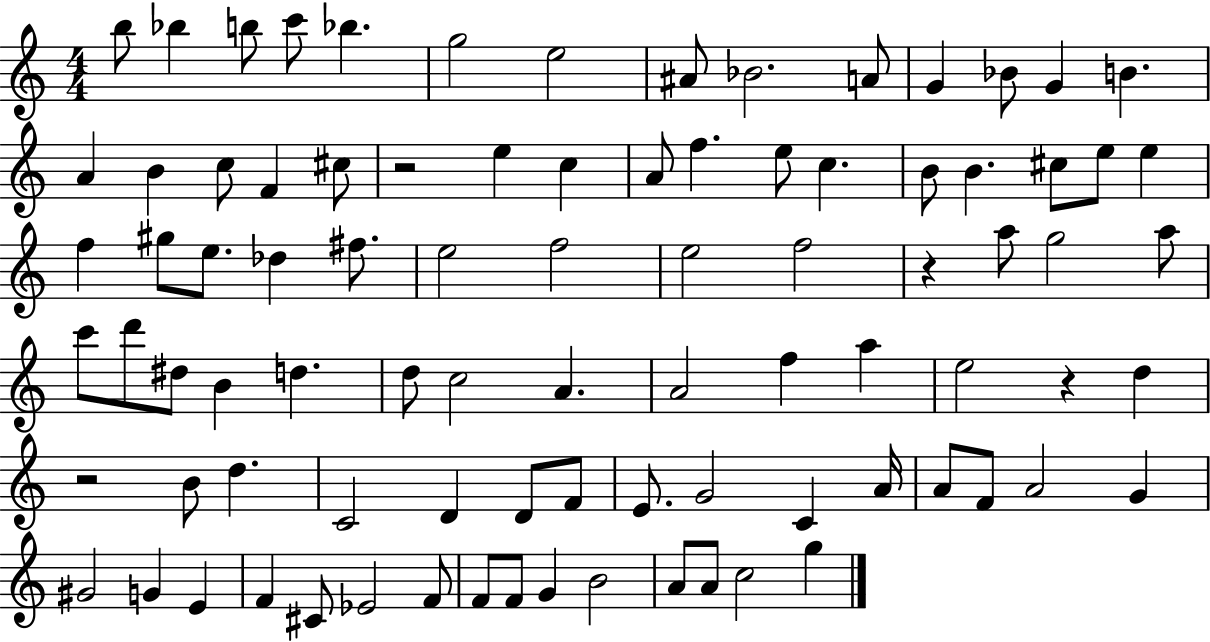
{
  \clef treble
  \numericTimeSignature
  \time 4/4
  \key c \major
  b''8 bes''4 b''8 c'''8 bes''4. | g''2 e''2 | ais'8 bes'2. a'8 | g'4 bes'8 g'4 b'4. | \break a'4 b'4 c''8 f'4 cis''8 | r2 e''4 c''4 | a'8 f''4. e''8 c''4. | b'8 b'4. cis''8 e''8 e''4 | \break f''4 gis''8 e''8. des''4 fis''8. | e''2 f''2 | e''2 f''2 | r4 a''8 g''2 a''8 | \break c'''8 d'''8 dis''8 b'4 d''4. | d''8 c''2 a'4. | a'2 f''4 a''4 | e''2 r4 d''4 | \break r2 b'8 d''4. | c'2 d'4 d'8 f'8 | e'8. g'2 c'4 a'16 | a'8 f'8 a'2 g'4 | \break gis'2 g'4 e'4 | f'4 cis'8 ees'2 f'8 | f'8 f'8 g'4 b'2 | a'8 a'8 c''2 g''4 | \break \bar "|."
}